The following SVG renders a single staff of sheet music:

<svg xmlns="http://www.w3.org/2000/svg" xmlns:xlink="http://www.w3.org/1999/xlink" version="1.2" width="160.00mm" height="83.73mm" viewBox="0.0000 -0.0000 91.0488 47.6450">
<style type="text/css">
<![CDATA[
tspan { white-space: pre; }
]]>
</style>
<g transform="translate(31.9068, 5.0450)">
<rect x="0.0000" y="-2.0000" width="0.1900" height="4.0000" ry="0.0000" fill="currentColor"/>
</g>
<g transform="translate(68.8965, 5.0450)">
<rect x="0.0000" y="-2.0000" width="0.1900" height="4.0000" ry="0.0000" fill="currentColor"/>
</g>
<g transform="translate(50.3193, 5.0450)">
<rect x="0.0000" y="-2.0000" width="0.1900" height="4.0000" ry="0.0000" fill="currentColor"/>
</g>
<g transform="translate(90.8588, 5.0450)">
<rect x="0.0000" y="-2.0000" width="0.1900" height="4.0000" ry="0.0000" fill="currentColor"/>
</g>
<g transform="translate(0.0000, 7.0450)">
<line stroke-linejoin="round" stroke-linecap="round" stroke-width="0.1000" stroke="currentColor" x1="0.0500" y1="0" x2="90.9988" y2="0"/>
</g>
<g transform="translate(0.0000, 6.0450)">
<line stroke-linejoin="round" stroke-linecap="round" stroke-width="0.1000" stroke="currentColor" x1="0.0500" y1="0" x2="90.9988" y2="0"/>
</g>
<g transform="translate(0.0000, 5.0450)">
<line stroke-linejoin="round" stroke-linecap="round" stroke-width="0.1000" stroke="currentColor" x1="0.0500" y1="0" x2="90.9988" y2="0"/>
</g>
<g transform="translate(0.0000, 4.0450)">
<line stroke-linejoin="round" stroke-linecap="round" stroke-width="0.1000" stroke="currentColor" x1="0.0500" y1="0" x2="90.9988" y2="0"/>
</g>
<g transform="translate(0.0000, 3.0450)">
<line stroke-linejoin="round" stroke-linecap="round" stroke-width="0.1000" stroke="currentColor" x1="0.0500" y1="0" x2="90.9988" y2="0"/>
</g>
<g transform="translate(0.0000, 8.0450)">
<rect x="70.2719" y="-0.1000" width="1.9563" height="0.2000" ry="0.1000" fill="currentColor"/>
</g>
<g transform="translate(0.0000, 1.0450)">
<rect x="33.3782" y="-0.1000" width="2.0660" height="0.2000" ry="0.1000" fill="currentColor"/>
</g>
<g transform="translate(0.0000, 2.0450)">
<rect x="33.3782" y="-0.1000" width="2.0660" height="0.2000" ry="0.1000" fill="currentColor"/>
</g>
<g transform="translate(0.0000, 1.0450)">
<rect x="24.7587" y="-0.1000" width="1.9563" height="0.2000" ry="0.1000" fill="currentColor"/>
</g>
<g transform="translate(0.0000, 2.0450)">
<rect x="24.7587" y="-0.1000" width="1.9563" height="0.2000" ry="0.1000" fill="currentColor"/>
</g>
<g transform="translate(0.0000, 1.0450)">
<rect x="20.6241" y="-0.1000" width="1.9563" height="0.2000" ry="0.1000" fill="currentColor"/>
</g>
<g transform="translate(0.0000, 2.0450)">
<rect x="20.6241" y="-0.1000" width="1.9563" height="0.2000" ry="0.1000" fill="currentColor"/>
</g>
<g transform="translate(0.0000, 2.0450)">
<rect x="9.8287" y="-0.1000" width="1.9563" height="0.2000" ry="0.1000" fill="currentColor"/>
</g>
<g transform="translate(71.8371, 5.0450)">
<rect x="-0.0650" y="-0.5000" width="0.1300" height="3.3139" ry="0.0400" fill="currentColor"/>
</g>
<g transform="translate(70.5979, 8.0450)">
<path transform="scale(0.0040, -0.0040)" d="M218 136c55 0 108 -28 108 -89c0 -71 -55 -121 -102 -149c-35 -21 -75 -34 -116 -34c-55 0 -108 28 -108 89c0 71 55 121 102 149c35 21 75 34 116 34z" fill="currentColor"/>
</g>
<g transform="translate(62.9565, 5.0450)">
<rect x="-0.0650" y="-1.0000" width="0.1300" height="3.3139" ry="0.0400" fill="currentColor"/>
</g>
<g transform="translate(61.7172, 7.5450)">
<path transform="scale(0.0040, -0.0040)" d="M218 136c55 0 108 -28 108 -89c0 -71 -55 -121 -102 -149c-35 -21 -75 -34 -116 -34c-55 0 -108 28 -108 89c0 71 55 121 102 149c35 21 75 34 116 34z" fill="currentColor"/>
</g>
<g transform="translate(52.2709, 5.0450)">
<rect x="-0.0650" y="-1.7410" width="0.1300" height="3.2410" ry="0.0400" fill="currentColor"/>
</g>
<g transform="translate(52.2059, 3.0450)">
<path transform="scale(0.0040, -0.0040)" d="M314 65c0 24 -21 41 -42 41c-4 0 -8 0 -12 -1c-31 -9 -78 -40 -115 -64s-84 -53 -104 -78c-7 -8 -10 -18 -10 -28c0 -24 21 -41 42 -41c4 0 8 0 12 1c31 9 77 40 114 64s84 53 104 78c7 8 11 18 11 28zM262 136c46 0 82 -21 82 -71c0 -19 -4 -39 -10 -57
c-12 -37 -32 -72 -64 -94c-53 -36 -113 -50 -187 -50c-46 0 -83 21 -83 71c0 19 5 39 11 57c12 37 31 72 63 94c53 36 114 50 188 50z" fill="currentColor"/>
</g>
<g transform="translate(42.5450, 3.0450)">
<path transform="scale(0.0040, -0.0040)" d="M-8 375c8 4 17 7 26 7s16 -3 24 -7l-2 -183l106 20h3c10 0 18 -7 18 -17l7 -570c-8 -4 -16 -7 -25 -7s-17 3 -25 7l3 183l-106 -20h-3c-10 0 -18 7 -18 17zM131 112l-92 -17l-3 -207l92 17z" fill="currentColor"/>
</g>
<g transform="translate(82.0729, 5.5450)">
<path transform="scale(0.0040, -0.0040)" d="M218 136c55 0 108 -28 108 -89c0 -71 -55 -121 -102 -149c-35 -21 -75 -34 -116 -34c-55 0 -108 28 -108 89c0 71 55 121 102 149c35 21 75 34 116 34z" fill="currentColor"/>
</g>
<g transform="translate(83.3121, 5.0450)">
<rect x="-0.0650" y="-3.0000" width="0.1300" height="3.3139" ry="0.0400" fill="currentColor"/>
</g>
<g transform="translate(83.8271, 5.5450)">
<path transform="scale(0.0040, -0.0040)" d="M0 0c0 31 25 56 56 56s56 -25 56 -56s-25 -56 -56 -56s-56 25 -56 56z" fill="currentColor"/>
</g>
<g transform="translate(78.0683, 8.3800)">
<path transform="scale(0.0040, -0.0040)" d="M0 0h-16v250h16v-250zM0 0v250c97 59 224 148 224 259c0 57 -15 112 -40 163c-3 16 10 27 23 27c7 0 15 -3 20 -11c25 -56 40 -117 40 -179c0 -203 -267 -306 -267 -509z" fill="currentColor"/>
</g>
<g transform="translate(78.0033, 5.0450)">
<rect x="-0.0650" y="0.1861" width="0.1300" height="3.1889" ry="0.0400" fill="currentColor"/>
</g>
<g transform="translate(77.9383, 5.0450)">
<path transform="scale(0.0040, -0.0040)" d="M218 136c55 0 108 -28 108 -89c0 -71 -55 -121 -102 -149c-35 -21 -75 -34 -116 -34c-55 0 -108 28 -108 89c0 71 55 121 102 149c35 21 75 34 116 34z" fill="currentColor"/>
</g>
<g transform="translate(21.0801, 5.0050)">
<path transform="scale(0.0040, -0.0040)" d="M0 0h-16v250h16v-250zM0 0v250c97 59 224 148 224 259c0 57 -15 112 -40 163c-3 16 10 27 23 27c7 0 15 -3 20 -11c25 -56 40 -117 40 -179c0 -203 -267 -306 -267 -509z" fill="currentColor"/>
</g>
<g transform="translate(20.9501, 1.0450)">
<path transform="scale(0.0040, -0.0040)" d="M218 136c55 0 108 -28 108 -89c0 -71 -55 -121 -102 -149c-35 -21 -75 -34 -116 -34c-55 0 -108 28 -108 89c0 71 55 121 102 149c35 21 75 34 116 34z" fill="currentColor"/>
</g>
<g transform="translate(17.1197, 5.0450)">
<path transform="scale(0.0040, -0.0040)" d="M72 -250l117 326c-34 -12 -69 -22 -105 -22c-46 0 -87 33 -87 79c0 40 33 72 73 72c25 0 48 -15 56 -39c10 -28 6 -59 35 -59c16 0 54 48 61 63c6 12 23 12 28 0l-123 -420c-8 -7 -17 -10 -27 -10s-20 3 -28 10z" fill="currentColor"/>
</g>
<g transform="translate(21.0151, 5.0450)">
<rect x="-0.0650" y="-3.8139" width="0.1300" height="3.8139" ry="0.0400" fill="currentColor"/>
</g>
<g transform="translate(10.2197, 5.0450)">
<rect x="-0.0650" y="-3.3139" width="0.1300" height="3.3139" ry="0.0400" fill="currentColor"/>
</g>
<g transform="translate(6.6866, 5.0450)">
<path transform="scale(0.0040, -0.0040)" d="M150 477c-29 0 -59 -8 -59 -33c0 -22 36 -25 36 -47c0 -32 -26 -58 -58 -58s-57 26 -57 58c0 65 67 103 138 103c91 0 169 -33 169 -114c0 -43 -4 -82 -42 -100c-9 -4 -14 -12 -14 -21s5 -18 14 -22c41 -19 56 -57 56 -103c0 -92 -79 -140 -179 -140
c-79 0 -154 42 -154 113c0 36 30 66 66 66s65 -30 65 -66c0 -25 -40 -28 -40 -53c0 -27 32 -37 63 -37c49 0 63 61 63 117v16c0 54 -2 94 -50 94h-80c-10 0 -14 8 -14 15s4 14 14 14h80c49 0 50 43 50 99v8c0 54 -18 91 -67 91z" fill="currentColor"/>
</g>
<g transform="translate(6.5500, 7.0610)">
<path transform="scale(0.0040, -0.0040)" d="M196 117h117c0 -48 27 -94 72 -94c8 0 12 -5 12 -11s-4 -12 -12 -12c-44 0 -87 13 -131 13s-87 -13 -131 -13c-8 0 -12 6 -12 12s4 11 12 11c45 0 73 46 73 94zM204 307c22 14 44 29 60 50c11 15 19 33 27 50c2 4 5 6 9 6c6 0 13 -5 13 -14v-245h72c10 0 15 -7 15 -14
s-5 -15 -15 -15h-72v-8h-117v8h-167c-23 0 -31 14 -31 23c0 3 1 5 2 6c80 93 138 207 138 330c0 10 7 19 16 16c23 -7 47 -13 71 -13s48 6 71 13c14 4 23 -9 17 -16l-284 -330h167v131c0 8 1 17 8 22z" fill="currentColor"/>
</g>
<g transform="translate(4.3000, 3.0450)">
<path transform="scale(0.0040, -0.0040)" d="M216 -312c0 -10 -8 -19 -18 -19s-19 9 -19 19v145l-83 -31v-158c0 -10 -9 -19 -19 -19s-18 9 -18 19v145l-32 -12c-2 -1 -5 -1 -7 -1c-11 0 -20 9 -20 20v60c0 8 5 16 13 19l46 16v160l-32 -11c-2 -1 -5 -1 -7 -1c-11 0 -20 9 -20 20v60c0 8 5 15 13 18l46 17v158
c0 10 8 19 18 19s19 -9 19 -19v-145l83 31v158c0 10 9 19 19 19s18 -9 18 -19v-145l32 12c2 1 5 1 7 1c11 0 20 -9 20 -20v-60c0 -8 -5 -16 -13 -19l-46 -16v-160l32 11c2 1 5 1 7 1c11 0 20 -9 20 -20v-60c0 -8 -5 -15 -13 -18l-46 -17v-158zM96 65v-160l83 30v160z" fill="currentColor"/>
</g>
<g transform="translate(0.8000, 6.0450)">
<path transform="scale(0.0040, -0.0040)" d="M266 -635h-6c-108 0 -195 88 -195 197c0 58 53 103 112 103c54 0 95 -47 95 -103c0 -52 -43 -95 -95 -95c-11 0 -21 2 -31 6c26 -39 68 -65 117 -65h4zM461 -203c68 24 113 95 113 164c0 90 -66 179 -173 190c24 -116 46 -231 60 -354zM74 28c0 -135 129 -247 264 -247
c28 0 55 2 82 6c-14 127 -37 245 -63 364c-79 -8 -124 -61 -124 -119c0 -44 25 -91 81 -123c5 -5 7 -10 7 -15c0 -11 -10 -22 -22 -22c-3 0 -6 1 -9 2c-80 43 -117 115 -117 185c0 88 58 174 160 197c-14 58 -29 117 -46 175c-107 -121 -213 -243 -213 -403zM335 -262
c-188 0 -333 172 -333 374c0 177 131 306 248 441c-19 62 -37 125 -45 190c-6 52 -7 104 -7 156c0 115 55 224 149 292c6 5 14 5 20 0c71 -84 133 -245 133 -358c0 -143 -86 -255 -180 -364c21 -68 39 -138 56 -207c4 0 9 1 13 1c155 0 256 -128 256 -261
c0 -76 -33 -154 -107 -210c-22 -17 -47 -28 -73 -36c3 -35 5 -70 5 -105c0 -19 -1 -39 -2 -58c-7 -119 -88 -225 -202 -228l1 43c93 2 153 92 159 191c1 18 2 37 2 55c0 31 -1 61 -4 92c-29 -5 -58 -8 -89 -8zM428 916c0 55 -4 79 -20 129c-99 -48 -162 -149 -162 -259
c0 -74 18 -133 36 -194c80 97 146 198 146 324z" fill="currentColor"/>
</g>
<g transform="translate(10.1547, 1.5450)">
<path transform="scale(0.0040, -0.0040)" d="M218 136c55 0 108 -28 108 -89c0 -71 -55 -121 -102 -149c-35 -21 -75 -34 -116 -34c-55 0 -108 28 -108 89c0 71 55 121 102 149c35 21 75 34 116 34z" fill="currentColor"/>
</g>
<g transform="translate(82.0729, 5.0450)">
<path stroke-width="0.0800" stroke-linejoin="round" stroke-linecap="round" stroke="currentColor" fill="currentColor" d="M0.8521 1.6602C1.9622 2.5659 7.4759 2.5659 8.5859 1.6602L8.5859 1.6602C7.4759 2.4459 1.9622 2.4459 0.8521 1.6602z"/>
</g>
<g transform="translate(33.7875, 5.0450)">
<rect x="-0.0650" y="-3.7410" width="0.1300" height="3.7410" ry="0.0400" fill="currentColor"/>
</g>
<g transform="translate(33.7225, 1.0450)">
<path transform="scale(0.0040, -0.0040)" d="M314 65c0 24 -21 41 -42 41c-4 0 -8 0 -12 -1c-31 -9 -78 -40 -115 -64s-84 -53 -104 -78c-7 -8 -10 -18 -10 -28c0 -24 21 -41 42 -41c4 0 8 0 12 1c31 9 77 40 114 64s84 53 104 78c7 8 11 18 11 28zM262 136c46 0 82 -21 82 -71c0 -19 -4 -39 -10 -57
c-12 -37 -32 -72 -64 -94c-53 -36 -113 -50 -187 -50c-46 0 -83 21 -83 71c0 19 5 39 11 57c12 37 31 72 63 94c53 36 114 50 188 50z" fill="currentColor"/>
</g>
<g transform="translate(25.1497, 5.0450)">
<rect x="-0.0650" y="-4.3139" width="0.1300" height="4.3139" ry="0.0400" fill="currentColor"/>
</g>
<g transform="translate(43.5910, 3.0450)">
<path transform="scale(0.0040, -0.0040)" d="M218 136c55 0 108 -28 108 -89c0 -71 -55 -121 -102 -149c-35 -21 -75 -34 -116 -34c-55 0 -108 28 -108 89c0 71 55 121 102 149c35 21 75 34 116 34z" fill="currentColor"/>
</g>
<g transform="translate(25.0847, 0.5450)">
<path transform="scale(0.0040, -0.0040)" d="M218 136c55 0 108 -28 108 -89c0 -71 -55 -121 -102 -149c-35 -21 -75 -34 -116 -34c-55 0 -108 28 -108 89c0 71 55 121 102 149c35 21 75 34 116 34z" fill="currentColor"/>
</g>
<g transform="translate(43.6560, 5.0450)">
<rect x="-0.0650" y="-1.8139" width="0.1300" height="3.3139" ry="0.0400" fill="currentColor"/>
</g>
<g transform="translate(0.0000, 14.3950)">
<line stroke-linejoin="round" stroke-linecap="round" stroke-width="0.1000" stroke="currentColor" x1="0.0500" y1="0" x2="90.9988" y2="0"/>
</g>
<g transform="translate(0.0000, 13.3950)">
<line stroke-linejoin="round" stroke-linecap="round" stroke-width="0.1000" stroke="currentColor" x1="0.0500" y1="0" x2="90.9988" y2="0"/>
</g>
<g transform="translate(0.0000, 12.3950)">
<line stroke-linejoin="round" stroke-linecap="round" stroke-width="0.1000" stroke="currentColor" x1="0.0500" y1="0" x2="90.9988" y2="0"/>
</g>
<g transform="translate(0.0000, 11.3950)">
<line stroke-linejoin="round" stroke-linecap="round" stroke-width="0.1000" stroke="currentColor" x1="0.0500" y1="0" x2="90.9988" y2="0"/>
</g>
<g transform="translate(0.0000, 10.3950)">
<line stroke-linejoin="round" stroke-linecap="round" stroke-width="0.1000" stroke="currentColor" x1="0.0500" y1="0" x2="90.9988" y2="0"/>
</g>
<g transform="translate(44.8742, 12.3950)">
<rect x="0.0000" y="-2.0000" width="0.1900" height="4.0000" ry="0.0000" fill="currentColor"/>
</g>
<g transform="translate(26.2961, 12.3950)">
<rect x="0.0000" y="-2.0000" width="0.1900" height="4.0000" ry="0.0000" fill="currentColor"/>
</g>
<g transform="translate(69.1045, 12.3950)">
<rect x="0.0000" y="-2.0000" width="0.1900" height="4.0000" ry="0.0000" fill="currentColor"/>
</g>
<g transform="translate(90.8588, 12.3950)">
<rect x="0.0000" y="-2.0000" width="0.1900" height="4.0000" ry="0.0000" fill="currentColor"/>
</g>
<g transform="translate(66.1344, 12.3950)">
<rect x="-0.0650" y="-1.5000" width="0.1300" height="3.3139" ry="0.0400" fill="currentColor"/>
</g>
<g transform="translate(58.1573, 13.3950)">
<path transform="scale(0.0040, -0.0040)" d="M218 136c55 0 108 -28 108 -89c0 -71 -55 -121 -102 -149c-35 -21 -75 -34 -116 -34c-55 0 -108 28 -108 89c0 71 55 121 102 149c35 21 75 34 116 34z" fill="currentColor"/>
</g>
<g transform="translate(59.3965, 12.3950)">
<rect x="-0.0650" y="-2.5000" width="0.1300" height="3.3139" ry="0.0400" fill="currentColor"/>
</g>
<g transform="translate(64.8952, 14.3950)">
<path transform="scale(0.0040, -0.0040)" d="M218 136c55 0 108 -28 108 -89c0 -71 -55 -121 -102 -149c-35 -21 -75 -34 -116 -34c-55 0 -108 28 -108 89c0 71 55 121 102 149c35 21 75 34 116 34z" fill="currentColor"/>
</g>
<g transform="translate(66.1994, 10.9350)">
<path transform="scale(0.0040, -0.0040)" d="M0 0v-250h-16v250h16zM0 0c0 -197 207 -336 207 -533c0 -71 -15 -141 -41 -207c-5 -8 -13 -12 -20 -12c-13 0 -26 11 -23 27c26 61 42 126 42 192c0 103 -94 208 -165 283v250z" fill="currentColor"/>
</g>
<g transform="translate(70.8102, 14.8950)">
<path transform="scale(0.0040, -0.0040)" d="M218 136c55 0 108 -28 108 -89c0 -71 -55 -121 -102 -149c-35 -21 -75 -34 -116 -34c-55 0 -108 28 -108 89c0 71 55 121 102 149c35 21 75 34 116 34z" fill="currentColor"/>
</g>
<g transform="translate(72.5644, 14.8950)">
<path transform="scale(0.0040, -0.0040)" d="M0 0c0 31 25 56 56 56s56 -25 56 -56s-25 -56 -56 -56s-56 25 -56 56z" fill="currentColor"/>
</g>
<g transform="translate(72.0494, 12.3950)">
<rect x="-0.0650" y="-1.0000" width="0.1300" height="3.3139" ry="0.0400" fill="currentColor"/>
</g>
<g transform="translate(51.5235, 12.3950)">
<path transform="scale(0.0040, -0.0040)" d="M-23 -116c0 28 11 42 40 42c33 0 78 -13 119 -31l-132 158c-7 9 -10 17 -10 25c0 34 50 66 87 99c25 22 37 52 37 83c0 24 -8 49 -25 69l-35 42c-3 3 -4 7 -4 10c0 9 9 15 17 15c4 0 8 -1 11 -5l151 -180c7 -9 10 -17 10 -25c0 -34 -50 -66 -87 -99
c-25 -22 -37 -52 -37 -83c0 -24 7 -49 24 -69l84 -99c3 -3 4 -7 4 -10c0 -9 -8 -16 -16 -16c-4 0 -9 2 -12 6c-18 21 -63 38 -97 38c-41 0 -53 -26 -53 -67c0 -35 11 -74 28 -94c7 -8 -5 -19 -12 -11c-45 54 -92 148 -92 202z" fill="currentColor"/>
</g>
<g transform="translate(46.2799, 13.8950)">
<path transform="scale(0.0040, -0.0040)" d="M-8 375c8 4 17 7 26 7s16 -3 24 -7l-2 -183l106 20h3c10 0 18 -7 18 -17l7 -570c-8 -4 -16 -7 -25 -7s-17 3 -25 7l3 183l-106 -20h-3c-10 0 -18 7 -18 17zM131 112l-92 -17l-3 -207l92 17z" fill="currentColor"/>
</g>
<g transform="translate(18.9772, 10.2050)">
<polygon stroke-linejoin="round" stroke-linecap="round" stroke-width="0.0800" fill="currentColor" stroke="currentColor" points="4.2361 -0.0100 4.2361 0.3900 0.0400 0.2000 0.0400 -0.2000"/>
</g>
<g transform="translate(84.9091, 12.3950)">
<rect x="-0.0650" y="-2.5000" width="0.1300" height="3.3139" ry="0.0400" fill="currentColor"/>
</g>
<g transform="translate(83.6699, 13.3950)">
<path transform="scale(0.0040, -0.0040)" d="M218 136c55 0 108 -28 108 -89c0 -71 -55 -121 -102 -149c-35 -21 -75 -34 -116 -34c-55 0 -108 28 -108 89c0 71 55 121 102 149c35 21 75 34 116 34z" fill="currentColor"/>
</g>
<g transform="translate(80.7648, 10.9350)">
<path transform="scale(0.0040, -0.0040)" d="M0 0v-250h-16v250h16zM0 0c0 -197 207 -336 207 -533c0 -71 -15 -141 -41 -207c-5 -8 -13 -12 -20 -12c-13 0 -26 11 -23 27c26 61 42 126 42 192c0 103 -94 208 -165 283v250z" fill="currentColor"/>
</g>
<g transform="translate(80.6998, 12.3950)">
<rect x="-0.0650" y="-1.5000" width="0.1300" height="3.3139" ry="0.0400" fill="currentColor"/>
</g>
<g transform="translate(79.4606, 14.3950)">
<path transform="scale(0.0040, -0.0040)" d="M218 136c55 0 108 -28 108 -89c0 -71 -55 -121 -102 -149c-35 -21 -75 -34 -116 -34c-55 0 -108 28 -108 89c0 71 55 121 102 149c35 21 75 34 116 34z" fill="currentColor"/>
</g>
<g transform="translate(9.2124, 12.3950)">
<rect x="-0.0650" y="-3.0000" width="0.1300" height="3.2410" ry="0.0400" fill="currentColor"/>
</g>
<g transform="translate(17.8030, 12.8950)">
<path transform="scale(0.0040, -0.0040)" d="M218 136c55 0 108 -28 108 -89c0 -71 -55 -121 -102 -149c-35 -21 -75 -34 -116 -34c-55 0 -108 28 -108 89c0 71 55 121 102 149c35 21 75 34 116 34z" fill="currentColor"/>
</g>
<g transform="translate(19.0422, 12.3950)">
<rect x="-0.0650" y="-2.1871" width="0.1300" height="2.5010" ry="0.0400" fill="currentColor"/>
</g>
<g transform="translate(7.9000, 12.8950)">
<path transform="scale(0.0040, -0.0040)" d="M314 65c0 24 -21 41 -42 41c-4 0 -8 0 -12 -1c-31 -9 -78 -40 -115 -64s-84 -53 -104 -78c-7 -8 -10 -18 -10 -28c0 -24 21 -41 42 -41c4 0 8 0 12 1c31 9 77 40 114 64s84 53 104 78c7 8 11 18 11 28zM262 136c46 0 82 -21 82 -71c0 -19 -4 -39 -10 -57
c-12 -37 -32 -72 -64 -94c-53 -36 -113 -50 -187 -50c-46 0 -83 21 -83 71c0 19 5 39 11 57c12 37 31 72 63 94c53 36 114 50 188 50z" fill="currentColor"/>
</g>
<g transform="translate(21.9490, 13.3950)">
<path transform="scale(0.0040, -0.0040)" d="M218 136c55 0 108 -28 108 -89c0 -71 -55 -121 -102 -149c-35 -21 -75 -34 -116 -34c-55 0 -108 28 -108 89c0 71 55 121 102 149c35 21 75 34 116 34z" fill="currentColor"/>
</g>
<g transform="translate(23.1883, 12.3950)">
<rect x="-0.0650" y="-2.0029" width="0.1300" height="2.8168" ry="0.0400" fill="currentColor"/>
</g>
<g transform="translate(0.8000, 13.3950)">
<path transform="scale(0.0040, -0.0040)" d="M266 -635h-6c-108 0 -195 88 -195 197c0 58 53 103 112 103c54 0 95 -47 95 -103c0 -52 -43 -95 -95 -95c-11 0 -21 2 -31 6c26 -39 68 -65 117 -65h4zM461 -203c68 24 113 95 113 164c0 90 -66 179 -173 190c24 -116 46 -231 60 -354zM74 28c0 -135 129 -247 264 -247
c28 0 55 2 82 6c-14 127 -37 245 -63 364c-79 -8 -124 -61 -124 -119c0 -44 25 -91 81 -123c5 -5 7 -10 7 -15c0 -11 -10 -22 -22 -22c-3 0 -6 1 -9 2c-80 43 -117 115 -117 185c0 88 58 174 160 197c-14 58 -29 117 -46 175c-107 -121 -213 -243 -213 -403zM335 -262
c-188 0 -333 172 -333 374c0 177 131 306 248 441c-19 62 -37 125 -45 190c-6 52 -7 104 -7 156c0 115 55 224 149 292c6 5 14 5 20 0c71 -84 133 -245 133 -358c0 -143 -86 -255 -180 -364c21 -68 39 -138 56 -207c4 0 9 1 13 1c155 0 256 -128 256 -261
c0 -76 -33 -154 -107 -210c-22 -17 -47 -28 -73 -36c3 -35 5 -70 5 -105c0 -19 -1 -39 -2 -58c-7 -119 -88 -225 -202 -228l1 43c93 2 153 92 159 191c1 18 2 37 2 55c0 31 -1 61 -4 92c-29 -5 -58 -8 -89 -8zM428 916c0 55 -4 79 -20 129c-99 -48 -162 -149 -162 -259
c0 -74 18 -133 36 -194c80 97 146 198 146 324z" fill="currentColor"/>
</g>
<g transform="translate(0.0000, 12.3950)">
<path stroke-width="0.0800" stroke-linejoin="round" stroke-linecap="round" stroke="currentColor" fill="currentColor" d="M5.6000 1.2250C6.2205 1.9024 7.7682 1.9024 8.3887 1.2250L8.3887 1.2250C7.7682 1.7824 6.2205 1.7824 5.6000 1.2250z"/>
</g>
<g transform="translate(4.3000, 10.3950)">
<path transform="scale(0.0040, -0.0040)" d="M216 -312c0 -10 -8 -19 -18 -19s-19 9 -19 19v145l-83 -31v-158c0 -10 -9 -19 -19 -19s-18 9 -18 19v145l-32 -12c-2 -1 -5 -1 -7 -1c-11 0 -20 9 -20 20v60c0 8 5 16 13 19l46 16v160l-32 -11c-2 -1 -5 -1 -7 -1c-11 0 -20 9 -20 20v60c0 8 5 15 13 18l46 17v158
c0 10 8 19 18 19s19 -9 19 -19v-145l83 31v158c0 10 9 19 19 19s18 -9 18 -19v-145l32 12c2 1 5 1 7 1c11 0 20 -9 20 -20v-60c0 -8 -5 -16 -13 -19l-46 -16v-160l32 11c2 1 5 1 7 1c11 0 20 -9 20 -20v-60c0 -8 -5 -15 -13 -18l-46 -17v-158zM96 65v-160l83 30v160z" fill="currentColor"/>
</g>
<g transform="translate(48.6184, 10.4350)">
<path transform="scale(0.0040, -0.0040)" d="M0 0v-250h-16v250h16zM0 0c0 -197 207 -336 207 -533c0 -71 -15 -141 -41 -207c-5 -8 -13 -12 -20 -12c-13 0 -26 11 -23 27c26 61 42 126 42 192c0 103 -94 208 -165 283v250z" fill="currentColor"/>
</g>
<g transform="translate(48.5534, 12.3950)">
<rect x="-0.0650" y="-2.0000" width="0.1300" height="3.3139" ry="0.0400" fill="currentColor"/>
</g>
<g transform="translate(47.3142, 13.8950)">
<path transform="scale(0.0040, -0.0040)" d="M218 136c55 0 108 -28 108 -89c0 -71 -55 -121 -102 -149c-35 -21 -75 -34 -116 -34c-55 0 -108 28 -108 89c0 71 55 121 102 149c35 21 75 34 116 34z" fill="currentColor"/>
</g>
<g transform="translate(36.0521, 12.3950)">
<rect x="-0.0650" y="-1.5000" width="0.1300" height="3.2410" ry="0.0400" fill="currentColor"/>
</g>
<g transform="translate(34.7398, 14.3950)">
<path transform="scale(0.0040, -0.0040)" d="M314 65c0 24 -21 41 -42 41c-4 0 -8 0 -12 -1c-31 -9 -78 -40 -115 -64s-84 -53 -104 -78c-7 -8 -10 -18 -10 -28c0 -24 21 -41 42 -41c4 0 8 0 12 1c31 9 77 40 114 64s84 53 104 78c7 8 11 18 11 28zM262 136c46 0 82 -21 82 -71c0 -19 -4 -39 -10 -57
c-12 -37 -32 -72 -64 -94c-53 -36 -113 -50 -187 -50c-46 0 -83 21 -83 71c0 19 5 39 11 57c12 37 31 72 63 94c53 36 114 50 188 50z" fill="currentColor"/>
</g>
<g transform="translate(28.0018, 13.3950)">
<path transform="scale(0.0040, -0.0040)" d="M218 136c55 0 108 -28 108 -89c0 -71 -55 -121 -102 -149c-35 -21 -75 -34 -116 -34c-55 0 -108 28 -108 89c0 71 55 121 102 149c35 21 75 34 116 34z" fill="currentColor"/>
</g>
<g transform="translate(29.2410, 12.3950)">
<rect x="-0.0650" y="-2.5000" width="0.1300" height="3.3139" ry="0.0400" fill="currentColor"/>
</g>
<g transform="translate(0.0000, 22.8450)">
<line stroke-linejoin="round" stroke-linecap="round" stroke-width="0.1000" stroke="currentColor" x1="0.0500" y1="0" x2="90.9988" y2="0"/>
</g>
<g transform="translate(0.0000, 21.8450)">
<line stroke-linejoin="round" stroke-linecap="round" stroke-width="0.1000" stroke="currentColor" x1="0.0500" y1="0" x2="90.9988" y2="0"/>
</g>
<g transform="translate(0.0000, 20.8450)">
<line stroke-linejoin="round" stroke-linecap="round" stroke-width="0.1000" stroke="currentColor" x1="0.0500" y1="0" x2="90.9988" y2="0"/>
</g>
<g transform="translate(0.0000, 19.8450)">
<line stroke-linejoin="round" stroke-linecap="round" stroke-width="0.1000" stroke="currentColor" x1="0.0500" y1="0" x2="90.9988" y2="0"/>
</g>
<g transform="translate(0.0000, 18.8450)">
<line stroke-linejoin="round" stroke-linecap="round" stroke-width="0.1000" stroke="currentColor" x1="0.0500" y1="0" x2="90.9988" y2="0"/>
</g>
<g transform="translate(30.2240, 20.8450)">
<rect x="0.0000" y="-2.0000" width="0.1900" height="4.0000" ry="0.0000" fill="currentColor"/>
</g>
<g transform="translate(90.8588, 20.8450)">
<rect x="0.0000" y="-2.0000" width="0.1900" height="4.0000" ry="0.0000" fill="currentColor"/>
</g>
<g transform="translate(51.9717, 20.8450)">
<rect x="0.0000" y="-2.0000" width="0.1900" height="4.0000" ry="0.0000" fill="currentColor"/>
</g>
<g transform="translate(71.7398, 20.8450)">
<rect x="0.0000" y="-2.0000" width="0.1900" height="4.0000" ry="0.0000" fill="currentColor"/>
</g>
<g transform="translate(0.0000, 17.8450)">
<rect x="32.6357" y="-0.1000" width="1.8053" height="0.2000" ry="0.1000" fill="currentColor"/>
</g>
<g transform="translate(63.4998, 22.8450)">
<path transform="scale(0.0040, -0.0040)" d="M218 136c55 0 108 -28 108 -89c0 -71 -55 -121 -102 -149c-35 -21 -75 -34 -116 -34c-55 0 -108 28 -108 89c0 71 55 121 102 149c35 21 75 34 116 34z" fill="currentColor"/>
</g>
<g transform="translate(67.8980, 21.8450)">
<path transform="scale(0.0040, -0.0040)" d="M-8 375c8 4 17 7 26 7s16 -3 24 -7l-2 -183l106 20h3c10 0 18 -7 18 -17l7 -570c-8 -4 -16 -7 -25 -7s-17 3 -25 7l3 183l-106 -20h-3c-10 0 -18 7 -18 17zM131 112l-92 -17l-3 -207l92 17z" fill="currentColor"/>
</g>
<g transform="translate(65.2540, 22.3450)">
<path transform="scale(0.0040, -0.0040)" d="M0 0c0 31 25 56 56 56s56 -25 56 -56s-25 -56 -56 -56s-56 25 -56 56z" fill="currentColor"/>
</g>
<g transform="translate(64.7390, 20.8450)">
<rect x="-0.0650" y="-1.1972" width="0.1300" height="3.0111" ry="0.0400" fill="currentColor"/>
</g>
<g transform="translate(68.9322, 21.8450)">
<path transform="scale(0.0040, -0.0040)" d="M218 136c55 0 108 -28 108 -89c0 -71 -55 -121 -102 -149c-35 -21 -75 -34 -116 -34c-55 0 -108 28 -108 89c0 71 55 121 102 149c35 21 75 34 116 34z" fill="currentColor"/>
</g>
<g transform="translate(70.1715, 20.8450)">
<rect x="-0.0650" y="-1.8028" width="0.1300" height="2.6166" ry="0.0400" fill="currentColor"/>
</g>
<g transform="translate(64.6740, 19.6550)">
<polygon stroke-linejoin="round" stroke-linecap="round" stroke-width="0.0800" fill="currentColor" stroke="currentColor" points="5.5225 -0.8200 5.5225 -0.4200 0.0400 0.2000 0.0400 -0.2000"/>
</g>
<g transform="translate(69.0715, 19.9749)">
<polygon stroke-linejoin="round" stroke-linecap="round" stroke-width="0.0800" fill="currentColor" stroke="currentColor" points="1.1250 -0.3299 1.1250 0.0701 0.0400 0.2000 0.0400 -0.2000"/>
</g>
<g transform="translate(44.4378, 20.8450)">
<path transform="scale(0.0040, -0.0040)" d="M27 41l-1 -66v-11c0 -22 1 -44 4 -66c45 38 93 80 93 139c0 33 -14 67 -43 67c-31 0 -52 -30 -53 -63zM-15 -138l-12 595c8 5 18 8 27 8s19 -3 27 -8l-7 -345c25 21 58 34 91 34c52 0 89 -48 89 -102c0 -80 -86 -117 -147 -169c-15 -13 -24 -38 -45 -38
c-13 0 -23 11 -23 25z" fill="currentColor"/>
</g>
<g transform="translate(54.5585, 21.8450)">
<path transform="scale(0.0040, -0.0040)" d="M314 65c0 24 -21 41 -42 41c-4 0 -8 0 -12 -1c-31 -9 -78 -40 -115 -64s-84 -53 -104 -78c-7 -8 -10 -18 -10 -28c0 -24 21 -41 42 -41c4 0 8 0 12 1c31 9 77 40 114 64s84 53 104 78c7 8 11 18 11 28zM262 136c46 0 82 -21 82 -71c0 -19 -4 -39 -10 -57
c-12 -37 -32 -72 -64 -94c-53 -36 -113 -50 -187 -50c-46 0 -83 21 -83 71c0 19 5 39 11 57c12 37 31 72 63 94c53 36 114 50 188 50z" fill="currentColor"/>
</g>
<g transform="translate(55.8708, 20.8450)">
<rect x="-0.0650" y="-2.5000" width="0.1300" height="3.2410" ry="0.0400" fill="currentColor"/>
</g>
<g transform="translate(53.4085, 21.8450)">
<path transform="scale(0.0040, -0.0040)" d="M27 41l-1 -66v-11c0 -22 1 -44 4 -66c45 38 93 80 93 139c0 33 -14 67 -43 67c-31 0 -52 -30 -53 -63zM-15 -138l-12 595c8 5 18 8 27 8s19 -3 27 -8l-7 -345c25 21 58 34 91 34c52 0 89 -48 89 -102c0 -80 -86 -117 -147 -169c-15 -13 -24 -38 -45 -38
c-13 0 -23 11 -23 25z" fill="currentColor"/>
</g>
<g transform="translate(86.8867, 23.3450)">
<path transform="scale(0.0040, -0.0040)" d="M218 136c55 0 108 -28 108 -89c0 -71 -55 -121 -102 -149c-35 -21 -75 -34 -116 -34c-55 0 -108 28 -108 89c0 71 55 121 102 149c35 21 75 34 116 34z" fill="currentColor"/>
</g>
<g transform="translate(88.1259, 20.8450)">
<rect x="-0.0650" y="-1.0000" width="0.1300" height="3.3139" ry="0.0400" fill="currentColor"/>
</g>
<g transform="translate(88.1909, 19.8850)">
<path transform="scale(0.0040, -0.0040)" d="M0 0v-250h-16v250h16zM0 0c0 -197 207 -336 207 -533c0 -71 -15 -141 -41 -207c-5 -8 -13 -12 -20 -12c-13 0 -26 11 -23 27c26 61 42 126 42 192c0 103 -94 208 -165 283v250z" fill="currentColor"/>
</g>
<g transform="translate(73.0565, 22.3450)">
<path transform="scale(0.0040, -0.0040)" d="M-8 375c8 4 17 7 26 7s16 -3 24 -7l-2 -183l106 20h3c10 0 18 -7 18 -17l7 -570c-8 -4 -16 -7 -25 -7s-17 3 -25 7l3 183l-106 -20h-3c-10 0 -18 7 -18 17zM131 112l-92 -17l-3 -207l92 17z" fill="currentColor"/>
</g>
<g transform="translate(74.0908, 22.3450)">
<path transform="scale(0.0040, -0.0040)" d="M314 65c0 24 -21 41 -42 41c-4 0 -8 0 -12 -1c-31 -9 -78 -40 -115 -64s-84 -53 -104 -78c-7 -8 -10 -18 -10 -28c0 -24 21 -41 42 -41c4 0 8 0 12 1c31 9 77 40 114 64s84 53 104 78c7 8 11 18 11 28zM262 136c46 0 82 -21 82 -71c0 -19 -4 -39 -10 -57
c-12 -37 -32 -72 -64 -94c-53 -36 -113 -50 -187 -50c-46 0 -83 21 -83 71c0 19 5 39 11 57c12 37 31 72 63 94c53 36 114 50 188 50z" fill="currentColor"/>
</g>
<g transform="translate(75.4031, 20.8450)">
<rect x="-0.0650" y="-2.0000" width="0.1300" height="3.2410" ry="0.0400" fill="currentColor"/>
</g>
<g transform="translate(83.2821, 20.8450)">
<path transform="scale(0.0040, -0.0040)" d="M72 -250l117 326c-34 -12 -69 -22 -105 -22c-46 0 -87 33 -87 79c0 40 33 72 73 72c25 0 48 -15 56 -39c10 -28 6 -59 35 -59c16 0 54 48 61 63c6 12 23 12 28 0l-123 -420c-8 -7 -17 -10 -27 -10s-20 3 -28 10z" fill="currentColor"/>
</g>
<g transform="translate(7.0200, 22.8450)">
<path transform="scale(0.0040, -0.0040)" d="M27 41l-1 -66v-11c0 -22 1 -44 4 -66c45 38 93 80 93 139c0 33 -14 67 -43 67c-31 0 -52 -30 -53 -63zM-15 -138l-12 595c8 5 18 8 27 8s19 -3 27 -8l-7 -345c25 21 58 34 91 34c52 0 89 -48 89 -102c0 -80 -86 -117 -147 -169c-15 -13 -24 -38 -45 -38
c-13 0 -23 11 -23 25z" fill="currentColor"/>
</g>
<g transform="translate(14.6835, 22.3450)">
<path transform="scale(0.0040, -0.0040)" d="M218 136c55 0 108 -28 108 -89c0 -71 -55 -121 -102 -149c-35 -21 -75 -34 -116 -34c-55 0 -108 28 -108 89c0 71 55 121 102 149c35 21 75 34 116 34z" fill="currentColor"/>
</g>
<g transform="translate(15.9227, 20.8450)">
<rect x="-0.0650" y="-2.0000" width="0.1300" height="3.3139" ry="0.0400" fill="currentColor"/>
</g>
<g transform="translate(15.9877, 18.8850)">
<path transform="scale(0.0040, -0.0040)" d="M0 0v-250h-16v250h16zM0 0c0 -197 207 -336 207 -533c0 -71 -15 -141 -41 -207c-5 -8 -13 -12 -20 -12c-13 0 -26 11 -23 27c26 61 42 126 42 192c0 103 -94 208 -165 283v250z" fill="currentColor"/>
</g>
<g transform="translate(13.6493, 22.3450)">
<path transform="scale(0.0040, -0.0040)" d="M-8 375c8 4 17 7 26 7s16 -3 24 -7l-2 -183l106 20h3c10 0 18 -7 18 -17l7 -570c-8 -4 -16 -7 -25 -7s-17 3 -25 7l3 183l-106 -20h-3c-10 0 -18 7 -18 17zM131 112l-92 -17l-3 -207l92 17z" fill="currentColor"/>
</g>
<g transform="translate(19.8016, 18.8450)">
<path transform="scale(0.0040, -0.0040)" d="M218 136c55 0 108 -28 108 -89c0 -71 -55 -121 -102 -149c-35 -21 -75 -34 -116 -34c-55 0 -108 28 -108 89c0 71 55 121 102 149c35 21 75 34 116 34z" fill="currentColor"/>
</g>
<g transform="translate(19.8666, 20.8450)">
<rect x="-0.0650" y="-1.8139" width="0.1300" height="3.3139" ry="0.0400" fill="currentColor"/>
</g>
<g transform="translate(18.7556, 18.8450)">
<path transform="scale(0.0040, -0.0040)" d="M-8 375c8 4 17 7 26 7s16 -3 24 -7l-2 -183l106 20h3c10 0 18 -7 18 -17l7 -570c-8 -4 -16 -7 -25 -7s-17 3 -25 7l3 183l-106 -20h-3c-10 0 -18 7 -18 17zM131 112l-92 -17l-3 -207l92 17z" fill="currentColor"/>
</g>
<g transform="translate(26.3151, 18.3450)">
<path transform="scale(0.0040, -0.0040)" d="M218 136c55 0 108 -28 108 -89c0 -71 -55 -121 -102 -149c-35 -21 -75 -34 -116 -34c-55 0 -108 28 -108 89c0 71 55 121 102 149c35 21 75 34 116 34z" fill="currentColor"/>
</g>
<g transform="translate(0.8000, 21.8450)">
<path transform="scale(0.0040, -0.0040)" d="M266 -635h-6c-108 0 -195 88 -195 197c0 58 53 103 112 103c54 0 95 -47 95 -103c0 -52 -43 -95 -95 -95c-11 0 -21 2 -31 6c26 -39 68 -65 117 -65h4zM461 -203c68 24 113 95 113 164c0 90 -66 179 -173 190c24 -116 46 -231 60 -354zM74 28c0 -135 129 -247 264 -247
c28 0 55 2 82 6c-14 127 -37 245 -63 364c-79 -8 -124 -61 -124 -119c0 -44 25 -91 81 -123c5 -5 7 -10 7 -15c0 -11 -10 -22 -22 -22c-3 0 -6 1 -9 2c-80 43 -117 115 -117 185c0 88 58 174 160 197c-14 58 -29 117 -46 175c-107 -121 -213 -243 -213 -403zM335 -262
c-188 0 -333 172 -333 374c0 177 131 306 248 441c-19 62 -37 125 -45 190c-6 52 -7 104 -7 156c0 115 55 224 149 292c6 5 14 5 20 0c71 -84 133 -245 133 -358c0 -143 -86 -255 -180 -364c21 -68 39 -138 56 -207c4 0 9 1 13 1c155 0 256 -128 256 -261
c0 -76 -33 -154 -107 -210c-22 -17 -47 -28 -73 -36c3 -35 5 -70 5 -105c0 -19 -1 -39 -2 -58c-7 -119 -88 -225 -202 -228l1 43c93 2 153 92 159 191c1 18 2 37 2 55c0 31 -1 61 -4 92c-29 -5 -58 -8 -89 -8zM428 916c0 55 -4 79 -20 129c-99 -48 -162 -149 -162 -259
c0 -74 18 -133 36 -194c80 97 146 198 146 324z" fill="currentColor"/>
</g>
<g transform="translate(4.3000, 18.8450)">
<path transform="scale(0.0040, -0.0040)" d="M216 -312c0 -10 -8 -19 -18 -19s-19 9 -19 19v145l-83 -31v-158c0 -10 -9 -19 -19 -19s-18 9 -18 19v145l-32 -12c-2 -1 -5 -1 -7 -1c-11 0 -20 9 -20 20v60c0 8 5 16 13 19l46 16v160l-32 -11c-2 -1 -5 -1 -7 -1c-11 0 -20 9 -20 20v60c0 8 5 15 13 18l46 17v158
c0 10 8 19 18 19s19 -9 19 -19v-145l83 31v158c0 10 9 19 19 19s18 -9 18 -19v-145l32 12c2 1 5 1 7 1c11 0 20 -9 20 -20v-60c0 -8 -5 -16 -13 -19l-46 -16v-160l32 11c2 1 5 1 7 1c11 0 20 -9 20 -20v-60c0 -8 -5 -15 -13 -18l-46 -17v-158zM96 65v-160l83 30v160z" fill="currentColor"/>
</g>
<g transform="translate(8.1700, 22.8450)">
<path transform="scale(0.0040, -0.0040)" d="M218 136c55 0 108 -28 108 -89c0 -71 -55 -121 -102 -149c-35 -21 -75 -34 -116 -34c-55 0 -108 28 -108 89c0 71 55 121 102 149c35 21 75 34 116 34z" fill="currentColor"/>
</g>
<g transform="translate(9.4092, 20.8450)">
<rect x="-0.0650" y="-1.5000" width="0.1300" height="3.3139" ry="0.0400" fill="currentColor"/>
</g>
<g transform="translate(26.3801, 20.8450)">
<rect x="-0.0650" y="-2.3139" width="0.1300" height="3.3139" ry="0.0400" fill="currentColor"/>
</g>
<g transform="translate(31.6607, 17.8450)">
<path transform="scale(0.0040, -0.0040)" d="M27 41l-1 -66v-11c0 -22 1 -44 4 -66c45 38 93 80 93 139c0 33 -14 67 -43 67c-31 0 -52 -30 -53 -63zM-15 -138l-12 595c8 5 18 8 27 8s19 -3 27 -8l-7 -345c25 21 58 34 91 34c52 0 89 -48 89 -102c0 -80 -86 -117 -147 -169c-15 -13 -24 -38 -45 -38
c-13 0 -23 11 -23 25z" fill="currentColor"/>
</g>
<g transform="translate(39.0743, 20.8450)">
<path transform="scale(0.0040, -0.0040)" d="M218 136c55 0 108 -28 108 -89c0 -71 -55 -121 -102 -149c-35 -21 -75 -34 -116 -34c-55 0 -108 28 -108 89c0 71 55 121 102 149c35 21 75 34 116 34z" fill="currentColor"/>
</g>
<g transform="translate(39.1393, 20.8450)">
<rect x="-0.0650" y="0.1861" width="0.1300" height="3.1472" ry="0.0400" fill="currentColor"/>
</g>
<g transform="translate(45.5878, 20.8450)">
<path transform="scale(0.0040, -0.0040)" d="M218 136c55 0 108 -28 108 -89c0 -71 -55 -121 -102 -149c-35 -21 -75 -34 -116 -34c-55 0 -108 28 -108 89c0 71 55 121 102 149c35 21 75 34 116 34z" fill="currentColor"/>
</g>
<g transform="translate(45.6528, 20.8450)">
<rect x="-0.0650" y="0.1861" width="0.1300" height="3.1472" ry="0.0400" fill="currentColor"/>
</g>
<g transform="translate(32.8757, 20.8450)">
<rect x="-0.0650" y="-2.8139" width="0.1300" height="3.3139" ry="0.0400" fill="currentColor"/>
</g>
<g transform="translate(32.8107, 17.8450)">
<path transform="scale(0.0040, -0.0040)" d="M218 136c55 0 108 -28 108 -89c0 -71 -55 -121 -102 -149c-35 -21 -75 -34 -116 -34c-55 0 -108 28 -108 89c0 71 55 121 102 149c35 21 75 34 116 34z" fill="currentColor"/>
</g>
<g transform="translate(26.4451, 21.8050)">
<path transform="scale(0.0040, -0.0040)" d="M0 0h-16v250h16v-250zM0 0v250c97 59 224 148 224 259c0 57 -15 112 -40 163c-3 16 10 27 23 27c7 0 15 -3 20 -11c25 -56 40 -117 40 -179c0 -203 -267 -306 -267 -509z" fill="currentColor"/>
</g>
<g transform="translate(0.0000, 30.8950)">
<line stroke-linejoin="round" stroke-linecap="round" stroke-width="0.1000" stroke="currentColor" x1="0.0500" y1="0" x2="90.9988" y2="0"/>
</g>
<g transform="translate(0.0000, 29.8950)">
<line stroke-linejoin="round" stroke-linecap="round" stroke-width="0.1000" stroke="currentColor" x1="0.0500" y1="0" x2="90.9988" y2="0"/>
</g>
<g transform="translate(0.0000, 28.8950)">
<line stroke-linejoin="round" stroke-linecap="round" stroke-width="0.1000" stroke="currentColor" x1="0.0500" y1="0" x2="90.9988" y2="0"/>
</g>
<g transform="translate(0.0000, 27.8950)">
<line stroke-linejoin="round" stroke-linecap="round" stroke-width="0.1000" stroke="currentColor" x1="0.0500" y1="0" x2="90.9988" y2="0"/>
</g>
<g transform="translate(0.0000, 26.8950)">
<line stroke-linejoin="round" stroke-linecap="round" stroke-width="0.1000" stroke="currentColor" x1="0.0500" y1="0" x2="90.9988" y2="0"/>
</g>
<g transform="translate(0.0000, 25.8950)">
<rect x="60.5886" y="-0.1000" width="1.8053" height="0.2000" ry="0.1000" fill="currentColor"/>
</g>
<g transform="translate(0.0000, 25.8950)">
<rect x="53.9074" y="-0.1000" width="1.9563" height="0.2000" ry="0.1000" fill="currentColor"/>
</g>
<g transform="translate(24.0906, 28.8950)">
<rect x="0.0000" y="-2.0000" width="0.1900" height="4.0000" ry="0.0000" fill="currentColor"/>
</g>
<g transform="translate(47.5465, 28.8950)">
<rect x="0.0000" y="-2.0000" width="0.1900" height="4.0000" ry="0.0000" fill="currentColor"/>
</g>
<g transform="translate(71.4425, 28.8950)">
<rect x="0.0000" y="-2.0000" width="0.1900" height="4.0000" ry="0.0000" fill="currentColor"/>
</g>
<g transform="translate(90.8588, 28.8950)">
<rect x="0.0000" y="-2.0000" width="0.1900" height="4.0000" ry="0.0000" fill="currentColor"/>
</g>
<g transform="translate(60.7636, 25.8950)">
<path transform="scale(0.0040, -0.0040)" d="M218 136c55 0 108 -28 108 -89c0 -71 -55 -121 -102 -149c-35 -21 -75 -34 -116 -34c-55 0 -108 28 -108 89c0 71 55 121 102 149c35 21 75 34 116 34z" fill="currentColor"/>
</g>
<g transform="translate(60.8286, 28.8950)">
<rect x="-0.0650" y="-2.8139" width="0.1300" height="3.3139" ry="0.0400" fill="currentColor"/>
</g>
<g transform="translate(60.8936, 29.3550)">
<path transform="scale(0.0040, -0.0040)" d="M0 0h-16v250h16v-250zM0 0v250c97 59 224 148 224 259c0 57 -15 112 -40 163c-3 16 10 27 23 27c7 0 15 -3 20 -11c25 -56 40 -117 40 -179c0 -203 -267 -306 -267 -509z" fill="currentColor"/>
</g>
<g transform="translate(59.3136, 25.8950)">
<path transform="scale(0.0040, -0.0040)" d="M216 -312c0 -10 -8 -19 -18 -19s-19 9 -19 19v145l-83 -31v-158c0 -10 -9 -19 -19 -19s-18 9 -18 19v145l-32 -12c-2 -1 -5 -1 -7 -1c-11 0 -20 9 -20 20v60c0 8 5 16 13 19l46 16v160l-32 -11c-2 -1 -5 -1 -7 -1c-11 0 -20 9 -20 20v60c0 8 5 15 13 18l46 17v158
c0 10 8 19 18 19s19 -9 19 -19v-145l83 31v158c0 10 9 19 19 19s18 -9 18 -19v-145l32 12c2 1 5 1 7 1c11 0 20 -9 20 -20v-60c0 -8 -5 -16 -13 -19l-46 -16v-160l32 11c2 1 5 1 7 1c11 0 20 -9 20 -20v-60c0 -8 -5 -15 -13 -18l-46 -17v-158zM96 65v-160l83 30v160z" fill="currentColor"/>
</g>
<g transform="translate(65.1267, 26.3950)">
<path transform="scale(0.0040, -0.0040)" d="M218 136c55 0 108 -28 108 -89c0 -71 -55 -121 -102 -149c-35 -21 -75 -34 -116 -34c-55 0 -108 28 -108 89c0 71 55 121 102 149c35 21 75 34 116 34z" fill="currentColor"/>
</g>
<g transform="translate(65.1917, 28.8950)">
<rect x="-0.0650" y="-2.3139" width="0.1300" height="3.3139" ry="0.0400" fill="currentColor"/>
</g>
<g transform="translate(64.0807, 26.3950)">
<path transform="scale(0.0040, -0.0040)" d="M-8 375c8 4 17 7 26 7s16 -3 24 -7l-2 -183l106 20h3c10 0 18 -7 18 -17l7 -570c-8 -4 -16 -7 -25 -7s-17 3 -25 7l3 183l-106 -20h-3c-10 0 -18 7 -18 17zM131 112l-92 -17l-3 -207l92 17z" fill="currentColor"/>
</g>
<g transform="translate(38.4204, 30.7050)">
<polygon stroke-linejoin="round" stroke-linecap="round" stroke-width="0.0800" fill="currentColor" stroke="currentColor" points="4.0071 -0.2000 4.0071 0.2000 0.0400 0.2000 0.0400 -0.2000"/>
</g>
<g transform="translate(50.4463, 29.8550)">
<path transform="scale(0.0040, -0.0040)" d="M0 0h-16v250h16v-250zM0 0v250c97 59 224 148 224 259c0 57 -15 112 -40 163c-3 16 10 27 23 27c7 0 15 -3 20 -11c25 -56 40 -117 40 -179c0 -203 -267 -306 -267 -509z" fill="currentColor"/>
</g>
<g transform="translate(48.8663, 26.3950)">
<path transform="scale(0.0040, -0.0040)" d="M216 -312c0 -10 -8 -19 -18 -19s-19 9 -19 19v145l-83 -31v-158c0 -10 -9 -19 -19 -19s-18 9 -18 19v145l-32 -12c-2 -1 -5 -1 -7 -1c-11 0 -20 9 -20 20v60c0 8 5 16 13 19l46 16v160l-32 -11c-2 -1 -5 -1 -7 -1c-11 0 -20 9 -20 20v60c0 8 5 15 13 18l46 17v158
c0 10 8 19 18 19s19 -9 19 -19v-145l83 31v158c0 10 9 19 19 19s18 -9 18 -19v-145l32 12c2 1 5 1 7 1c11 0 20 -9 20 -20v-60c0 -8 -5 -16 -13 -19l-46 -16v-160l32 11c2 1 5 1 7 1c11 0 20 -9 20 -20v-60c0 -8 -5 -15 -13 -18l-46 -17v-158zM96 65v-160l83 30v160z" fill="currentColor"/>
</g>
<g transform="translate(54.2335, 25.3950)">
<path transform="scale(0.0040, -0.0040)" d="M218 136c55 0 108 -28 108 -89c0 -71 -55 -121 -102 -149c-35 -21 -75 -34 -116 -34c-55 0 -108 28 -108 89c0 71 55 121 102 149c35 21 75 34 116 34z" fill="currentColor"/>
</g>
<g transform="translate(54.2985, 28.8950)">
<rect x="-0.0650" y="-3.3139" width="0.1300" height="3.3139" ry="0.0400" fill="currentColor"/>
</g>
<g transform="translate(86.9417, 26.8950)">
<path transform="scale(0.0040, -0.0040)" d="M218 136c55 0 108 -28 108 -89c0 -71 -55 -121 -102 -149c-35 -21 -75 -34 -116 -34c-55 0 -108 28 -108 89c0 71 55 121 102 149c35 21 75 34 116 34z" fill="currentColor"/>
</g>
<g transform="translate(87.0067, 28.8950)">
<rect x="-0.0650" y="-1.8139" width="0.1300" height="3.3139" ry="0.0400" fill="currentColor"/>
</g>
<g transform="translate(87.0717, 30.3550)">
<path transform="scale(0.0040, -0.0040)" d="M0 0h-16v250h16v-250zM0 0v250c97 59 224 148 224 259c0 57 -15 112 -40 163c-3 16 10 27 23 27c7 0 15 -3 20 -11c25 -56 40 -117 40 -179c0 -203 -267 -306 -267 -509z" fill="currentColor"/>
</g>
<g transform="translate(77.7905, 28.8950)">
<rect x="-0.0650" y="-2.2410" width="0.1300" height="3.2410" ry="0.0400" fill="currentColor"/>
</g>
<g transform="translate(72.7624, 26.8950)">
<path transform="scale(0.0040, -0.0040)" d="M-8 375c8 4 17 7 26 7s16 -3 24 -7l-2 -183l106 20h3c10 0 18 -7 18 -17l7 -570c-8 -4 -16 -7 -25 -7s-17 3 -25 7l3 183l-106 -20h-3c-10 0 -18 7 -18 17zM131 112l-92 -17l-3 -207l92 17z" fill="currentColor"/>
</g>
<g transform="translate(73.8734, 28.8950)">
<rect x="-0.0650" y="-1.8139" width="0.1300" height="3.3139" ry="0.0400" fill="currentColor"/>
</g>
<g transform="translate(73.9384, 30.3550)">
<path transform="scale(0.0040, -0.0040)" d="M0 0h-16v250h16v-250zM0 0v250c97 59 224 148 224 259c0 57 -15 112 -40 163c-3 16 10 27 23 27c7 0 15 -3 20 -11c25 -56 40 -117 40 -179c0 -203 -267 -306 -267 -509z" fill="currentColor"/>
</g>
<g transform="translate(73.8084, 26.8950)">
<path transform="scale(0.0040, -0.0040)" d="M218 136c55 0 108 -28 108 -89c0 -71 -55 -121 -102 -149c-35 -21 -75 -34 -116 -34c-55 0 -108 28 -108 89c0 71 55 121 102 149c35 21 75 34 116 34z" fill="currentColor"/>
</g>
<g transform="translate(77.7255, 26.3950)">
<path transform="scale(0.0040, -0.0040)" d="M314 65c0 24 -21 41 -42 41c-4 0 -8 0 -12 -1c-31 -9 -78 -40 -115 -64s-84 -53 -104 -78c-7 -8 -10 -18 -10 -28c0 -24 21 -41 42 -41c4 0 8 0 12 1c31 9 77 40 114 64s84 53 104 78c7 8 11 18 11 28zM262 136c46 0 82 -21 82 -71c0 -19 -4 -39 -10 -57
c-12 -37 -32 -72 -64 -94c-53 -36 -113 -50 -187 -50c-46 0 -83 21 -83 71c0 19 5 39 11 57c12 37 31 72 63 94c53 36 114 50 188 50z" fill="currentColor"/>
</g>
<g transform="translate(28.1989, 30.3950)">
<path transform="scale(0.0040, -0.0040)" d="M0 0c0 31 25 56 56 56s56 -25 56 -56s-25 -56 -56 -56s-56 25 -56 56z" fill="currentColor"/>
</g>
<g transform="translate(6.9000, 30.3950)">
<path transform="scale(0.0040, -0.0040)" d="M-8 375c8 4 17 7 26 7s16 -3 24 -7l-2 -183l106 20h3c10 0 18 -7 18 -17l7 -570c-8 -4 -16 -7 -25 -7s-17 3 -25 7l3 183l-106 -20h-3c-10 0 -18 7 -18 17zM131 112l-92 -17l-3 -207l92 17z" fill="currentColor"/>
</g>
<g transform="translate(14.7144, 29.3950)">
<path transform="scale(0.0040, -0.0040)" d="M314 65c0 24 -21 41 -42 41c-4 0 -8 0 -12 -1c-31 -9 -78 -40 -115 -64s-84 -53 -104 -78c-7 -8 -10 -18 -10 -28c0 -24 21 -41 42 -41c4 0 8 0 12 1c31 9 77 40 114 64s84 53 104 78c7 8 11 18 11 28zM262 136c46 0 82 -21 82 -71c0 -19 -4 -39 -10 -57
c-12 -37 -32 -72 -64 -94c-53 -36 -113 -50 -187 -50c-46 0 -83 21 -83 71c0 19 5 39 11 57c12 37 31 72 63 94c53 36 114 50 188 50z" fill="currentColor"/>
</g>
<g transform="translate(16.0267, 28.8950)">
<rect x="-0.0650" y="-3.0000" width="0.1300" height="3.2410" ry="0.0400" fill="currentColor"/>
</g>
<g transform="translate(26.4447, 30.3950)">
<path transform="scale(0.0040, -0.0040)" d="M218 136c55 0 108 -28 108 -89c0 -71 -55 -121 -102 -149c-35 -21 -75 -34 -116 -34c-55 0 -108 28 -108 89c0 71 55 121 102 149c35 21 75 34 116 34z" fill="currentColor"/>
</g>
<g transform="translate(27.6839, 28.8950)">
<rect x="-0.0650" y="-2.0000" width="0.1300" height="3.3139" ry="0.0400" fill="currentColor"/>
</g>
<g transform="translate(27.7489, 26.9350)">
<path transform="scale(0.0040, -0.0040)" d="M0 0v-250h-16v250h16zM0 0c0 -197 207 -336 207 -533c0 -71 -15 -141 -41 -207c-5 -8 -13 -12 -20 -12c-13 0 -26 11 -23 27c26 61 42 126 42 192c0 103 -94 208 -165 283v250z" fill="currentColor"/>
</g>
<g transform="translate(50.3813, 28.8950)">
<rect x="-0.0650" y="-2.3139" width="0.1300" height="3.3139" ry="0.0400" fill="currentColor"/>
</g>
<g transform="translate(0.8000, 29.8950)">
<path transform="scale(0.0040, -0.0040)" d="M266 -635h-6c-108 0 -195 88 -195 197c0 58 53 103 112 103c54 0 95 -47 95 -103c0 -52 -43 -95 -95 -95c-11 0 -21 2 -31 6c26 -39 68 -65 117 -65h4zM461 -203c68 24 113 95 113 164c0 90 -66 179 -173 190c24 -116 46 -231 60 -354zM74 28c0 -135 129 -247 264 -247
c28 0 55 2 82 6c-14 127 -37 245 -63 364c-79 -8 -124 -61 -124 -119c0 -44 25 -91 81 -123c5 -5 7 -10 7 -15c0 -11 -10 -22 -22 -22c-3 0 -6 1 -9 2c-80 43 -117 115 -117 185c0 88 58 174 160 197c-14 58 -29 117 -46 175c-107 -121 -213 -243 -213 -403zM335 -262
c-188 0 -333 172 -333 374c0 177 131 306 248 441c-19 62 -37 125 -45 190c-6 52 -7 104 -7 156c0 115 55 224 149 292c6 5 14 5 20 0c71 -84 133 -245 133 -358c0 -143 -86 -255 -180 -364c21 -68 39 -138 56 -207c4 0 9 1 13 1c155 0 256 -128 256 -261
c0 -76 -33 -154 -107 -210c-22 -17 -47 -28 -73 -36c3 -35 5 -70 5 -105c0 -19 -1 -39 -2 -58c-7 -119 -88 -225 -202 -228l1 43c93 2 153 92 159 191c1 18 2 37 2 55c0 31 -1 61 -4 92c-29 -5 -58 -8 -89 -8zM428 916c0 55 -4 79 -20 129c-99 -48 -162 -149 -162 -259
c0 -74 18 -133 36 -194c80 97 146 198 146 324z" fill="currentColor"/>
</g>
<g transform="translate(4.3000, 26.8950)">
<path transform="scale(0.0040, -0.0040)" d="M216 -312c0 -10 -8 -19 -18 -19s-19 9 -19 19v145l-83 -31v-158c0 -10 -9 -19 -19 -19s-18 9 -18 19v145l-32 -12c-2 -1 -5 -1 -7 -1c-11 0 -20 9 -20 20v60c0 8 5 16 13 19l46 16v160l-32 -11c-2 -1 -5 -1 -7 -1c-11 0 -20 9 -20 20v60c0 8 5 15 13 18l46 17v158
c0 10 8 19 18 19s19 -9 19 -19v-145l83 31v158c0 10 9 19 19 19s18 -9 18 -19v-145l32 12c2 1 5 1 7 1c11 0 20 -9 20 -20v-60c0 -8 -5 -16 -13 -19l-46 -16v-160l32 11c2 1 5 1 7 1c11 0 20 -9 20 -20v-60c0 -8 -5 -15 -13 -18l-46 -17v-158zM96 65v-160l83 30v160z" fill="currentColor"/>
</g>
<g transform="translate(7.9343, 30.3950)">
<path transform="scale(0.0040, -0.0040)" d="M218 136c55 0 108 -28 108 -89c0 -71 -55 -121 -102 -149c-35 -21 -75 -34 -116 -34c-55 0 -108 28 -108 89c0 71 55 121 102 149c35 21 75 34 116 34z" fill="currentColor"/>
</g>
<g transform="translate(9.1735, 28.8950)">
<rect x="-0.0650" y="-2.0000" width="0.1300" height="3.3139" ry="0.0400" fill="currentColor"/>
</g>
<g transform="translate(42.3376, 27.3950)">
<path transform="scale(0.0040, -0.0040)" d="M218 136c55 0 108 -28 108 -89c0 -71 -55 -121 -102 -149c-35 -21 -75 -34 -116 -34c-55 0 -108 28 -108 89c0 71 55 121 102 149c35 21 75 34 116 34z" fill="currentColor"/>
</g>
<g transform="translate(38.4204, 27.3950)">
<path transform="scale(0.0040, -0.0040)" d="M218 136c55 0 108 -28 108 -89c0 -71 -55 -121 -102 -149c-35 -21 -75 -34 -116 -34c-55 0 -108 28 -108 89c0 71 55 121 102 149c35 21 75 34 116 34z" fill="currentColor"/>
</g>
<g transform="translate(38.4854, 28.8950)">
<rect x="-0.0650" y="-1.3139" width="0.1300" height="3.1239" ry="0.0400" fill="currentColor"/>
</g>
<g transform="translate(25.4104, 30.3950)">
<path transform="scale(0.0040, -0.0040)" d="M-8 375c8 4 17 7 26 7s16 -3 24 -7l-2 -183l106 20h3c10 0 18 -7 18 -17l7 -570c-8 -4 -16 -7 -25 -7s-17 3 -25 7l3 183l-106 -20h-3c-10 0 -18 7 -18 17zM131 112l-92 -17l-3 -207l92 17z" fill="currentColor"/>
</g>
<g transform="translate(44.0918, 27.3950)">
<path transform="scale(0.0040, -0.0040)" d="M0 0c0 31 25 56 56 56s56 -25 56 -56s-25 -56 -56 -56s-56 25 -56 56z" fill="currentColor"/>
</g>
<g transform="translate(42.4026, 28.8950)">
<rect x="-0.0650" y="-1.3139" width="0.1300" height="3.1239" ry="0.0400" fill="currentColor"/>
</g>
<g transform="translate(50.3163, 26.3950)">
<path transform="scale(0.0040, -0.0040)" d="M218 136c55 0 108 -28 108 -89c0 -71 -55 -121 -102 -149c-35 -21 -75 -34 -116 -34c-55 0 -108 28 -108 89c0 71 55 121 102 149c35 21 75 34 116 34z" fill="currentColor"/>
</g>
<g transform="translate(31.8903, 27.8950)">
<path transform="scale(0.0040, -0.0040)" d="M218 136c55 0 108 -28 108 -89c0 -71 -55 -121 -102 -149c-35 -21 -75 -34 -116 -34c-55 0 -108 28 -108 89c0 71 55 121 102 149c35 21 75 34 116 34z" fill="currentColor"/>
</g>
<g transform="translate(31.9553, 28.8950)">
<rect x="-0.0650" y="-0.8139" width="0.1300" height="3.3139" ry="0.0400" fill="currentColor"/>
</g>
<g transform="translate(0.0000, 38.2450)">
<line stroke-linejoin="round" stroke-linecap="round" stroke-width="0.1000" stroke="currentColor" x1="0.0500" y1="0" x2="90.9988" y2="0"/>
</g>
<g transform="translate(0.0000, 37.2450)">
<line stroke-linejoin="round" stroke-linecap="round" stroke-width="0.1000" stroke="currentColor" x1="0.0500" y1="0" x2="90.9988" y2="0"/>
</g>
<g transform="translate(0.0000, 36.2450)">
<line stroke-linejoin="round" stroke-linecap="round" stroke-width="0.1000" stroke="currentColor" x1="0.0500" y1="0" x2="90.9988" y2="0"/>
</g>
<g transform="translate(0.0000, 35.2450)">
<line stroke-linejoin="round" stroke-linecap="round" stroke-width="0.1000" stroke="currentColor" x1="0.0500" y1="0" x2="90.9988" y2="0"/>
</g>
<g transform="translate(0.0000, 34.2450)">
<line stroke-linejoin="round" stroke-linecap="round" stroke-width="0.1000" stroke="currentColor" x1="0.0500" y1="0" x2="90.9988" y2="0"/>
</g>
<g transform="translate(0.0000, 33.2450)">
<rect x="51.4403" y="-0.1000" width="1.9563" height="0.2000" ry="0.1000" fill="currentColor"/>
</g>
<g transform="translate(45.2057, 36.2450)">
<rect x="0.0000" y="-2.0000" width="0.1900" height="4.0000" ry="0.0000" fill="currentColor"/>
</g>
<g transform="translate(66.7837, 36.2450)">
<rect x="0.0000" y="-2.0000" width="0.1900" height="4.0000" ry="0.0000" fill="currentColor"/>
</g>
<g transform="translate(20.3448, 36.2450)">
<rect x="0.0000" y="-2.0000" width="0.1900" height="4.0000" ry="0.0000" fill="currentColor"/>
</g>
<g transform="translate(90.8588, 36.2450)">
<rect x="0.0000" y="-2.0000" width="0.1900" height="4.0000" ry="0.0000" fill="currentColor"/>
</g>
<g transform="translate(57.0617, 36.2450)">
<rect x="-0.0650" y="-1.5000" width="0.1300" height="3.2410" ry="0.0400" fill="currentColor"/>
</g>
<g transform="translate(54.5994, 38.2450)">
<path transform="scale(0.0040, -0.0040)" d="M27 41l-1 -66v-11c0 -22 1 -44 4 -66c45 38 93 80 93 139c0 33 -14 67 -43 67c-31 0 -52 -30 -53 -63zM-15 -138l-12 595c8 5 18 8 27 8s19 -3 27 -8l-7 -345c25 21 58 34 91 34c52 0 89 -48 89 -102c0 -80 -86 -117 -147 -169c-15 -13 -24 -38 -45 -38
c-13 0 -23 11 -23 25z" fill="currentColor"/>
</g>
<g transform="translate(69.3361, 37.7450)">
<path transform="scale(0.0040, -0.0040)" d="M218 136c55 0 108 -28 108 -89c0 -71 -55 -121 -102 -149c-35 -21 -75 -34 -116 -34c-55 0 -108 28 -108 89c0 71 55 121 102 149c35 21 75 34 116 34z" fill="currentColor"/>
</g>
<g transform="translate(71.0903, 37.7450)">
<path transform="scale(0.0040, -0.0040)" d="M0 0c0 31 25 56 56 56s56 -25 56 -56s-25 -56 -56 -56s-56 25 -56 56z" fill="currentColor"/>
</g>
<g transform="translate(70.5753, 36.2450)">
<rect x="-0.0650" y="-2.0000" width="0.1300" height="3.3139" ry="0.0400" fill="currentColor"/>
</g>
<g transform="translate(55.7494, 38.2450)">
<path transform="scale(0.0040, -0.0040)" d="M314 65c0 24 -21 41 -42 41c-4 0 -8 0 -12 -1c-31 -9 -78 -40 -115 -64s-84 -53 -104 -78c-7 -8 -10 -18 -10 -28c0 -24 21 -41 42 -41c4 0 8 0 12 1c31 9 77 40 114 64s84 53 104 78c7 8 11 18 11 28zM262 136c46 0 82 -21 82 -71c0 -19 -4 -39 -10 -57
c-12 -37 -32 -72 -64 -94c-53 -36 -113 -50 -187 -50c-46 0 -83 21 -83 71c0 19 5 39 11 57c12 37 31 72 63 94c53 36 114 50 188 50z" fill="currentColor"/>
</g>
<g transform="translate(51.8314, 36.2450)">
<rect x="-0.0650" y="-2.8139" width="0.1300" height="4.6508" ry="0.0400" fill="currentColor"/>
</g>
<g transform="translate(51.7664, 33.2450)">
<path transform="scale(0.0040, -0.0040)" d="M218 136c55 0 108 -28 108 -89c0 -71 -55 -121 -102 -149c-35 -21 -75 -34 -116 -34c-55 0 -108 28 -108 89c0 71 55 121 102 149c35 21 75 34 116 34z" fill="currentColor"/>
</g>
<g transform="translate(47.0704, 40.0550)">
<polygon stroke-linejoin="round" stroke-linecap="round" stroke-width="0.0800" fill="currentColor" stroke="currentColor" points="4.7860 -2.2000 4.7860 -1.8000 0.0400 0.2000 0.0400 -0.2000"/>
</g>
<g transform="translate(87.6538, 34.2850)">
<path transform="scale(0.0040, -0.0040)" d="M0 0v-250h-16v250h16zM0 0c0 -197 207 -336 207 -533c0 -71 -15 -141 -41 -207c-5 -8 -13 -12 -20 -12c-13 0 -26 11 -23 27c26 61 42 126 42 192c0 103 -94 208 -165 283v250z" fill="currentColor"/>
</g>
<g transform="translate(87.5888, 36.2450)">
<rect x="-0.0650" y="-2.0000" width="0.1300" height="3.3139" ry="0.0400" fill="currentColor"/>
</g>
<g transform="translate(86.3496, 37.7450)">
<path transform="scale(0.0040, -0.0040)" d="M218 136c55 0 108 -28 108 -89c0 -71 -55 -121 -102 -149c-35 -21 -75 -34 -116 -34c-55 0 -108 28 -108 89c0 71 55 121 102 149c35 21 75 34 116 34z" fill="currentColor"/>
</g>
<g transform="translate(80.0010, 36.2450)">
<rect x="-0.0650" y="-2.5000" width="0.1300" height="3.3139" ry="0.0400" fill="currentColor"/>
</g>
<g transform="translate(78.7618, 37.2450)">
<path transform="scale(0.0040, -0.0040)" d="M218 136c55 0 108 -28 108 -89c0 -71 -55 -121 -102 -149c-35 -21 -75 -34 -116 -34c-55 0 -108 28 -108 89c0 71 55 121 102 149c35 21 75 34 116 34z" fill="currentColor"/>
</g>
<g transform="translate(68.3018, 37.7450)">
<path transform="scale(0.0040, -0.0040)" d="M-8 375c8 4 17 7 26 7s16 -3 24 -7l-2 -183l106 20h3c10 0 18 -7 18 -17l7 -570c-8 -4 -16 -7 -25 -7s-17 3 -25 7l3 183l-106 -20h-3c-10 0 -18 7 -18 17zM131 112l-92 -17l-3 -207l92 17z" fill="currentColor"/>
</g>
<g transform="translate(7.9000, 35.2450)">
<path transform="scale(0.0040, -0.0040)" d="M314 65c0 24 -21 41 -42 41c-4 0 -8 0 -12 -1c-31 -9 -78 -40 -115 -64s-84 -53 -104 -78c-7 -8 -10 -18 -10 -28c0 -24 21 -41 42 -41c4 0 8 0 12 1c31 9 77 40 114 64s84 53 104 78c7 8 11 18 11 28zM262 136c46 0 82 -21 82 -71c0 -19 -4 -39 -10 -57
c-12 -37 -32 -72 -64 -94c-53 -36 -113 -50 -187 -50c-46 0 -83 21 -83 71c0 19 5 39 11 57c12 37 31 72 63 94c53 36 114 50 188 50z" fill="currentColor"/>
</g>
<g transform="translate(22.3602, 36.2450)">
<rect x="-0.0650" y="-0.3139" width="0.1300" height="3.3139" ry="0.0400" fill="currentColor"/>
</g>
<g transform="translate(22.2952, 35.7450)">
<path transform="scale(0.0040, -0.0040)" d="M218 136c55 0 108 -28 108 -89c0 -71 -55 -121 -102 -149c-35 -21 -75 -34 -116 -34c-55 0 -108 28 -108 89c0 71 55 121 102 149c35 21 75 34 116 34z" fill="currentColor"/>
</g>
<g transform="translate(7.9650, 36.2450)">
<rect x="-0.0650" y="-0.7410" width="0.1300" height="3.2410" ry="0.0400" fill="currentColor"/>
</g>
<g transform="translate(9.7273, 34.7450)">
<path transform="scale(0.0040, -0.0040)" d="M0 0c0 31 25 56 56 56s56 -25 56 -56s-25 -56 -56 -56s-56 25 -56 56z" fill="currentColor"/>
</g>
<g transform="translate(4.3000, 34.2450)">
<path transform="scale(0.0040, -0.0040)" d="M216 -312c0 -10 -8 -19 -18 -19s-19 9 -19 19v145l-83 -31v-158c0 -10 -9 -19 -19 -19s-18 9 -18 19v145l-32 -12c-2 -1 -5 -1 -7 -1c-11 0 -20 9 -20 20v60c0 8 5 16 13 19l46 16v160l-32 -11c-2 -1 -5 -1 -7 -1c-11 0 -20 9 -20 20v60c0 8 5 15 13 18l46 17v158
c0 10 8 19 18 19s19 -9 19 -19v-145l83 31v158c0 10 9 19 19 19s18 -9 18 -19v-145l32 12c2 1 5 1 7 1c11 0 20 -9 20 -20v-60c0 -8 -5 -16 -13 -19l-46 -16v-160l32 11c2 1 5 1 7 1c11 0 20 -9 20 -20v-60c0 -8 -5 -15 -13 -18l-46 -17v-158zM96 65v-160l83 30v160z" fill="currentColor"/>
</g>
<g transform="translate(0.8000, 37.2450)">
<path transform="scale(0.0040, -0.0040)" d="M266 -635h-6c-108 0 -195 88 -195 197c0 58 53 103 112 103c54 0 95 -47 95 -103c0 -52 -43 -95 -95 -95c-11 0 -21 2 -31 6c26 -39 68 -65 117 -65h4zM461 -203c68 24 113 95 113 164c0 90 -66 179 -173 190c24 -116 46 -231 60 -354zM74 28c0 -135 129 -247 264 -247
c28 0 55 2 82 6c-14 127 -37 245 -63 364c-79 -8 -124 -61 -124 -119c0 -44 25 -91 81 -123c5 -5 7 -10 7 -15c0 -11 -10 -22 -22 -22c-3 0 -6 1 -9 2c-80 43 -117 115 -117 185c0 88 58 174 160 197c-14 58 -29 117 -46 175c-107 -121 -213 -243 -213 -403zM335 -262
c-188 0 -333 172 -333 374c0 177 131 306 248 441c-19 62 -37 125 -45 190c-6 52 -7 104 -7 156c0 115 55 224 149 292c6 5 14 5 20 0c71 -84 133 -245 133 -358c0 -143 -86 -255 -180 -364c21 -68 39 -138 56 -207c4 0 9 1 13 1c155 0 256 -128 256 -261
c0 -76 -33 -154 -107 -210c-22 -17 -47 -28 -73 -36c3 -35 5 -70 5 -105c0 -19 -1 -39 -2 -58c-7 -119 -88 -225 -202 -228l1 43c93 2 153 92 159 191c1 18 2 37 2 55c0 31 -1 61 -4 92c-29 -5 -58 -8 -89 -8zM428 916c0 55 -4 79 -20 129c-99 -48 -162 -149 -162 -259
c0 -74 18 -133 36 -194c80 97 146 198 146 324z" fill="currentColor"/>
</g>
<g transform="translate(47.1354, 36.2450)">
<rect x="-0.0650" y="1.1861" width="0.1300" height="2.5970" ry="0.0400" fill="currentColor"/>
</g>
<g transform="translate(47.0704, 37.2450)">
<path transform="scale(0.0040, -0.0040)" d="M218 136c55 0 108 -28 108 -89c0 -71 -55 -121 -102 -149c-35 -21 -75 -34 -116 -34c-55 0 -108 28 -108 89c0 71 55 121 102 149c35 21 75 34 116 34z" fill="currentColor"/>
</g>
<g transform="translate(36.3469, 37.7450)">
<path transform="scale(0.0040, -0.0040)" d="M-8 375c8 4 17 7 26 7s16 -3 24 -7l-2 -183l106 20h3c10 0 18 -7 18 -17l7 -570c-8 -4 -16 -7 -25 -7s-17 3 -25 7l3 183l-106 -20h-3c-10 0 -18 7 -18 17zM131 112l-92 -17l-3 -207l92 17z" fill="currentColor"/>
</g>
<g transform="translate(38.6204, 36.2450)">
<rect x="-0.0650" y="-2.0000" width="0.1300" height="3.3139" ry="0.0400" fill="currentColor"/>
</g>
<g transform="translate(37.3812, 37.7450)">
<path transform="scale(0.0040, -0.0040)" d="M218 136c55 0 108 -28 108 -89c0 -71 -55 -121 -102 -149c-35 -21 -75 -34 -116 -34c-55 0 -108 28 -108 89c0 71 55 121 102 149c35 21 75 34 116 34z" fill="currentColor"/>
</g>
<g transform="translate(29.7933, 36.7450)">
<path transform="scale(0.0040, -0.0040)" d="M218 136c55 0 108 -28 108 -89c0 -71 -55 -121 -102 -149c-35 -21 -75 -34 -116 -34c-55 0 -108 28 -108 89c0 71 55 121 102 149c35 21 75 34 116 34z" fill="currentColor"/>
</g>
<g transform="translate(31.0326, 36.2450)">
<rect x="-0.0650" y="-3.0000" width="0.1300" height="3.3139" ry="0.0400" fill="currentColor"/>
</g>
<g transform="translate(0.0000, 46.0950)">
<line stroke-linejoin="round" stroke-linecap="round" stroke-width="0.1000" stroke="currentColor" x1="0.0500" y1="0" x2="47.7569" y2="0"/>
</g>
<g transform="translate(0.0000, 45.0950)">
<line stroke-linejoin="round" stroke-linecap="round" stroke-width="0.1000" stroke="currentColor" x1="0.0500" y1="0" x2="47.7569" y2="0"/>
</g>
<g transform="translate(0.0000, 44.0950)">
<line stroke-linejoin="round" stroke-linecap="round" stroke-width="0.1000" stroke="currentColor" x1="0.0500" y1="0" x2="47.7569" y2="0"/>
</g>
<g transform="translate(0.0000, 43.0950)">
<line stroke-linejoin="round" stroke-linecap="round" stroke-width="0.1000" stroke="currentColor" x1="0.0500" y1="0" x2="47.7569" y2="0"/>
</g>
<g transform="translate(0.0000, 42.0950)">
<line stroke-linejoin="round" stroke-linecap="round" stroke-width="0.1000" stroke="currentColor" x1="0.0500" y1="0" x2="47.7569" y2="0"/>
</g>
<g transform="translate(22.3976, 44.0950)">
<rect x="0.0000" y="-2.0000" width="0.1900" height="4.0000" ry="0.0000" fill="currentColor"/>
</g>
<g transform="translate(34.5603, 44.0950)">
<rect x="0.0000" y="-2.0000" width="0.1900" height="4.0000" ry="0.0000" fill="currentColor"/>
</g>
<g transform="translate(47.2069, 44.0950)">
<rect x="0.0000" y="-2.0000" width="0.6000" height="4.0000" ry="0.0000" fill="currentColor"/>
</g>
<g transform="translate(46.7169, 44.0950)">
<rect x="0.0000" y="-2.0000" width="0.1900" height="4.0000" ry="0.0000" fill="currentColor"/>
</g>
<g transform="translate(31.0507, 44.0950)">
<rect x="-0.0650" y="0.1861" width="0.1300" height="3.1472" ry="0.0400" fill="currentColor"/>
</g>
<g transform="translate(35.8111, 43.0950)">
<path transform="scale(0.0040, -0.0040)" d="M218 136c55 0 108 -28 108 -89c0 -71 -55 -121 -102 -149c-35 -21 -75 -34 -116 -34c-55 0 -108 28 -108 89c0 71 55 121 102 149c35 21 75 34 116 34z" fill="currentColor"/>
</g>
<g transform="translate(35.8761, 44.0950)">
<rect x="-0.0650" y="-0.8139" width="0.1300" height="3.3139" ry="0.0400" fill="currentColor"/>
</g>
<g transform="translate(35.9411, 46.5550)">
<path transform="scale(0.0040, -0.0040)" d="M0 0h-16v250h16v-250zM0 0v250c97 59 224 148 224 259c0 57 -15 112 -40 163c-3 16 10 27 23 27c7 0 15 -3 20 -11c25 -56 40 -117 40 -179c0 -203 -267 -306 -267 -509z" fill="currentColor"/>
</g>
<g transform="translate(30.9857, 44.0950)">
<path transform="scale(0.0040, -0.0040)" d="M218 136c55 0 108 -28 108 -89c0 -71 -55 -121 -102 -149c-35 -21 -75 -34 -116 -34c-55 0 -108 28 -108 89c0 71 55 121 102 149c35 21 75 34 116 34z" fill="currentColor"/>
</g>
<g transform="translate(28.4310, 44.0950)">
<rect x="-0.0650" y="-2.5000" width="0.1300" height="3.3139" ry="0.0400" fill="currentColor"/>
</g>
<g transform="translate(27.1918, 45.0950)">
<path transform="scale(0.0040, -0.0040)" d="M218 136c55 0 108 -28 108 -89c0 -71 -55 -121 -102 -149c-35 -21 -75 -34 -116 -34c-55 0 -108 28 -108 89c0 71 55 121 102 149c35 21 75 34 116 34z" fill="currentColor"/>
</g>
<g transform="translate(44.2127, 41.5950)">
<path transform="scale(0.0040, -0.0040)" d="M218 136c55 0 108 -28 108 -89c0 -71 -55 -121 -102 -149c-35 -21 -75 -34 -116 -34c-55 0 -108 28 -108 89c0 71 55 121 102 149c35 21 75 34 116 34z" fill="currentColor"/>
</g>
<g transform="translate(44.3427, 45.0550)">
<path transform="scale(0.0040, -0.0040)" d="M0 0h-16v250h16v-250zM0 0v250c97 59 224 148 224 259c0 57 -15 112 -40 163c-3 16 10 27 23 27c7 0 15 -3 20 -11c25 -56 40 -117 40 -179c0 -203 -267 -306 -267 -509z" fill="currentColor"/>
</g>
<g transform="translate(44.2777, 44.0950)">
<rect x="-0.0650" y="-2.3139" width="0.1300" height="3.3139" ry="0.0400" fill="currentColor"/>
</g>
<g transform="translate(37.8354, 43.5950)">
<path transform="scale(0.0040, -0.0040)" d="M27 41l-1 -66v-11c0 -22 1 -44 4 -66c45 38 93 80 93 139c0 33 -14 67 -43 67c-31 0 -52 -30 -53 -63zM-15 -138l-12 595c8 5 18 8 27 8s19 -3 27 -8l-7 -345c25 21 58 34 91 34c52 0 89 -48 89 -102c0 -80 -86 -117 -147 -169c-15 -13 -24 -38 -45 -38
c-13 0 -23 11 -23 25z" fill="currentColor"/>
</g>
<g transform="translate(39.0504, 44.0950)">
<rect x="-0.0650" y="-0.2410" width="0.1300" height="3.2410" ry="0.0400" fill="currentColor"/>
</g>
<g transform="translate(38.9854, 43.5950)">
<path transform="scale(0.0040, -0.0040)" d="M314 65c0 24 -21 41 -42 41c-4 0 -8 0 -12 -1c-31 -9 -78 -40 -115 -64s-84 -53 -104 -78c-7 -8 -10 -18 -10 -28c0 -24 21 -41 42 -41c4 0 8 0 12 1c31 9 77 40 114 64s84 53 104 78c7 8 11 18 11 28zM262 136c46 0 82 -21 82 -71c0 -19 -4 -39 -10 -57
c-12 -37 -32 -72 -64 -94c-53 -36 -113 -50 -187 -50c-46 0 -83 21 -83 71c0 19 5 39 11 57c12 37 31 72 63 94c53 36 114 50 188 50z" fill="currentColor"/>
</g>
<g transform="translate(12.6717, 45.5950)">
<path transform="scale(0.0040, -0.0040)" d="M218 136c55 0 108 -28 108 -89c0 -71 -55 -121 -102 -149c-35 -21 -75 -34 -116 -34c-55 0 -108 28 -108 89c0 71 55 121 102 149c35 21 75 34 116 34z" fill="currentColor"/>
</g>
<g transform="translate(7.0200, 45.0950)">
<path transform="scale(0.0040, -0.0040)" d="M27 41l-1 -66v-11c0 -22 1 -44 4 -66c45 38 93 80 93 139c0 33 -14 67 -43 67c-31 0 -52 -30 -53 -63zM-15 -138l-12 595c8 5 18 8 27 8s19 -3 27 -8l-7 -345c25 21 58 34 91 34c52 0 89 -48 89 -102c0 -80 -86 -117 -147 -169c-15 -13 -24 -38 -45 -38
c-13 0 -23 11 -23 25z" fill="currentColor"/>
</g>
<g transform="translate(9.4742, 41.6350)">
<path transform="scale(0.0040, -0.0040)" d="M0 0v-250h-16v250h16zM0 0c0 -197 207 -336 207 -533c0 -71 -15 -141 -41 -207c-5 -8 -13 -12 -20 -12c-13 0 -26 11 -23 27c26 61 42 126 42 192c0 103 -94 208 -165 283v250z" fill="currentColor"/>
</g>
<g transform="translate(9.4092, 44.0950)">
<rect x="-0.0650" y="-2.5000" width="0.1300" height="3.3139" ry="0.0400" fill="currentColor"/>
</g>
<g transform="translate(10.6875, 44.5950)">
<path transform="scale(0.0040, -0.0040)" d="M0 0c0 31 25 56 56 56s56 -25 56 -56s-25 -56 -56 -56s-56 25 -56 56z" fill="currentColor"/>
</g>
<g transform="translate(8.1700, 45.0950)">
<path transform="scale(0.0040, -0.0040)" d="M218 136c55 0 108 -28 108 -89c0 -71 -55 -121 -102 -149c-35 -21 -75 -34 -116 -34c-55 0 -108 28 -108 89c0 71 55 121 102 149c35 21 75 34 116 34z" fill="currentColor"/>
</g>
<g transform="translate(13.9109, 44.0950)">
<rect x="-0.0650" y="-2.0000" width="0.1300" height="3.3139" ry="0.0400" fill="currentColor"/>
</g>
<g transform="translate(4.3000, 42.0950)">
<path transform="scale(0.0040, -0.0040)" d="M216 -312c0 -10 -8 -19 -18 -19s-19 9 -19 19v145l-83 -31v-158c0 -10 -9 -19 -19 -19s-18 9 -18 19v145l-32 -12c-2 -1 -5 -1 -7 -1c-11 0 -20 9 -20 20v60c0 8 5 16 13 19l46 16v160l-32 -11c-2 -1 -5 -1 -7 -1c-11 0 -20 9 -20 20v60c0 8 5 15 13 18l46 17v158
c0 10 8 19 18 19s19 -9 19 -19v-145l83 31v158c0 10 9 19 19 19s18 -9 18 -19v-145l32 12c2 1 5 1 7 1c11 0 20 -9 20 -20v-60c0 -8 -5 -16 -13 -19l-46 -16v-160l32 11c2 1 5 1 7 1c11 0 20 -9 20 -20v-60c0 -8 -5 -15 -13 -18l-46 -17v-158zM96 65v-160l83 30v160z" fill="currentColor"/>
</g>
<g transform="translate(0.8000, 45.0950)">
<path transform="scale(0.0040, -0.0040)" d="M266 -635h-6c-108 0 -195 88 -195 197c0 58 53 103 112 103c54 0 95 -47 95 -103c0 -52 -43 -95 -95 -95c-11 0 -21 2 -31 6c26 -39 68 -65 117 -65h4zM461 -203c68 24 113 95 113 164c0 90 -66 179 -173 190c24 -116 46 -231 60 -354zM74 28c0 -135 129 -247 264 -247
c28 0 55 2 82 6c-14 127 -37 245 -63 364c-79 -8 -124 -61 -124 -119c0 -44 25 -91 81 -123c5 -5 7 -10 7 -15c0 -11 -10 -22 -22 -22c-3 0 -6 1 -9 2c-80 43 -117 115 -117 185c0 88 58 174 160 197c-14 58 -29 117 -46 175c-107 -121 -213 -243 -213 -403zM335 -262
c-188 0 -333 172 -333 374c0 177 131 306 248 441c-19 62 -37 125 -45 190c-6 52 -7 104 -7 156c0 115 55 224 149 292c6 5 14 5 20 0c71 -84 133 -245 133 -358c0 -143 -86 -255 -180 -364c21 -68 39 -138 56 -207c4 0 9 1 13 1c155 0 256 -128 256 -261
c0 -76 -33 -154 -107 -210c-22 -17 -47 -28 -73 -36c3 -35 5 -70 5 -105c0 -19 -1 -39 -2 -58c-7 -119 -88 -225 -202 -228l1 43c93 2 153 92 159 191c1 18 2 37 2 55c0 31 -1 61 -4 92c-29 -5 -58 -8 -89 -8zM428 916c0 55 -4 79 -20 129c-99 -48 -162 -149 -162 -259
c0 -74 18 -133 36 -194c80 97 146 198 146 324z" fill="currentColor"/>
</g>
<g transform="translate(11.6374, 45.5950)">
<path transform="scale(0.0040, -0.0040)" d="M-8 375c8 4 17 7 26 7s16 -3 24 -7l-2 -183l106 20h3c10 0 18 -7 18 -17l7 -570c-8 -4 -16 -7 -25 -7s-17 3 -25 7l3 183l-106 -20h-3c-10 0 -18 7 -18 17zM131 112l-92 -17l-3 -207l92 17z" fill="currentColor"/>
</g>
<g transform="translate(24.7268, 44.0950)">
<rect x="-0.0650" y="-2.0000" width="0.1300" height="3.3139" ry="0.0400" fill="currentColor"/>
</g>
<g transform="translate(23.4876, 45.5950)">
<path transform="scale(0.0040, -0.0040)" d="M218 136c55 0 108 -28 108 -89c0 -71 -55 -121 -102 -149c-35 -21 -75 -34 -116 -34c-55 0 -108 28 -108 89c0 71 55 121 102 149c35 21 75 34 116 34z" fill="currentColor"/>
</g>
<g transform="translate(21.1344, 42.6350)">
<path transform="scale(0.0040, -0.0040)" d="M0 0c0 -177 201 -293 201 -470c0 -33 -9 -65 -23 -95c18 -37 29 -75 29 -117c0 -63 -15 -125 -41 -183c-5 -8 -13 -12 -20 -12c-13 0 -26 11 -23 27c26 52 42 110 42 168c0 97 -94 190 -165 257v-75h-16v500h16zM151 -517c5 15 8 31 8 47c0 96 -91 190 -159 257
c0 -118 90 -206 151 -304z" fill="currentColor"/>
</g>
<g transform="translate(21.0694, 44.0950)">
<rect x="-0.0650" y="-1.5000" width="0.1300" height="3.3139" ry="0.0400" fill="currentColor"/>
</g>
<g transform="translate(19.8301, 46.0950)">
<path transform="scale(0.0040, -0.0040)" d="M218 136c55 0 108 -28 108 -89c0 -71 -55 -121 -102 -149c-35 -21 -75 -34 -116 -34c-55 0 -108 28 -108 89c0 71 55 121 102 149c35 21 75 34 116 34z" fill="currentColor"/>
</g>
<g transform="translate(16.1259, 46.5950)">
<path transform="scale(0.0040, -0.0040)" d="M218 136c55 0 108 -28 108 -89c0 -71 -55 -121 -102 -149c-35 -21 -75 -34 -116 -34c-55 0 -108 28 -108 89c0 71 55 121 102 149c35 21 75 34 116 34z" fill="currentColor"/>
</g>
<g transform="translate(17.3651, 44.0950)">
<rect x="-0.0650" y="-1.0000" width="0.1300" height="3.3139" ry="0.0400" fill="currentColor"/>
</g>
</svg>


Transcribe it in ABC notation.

X:1
T:
M:3/4
L:1/8
K:G
b2 z c' d'2 | c'4 =f2 | f4 D2 | C2 B A3- |
A4 A G | G2 E4 | =F z2 G2 E | D3 E G2 |
_E2 =F =f2 g | _a2 B2 _B2 | _G4 E3/2 =G/2 | =F4 z D |
=F2 A4 | =F3/2 d2 e e3/2 | ^g b2 ^a =g2 | =f g4 =f |
d6 | c2 A2 =F2 | G a _E4 | =F3 G2 =F |
_G3/2 =F2 D2 E/2 | F2 G2 B2 | d _c4 g |]